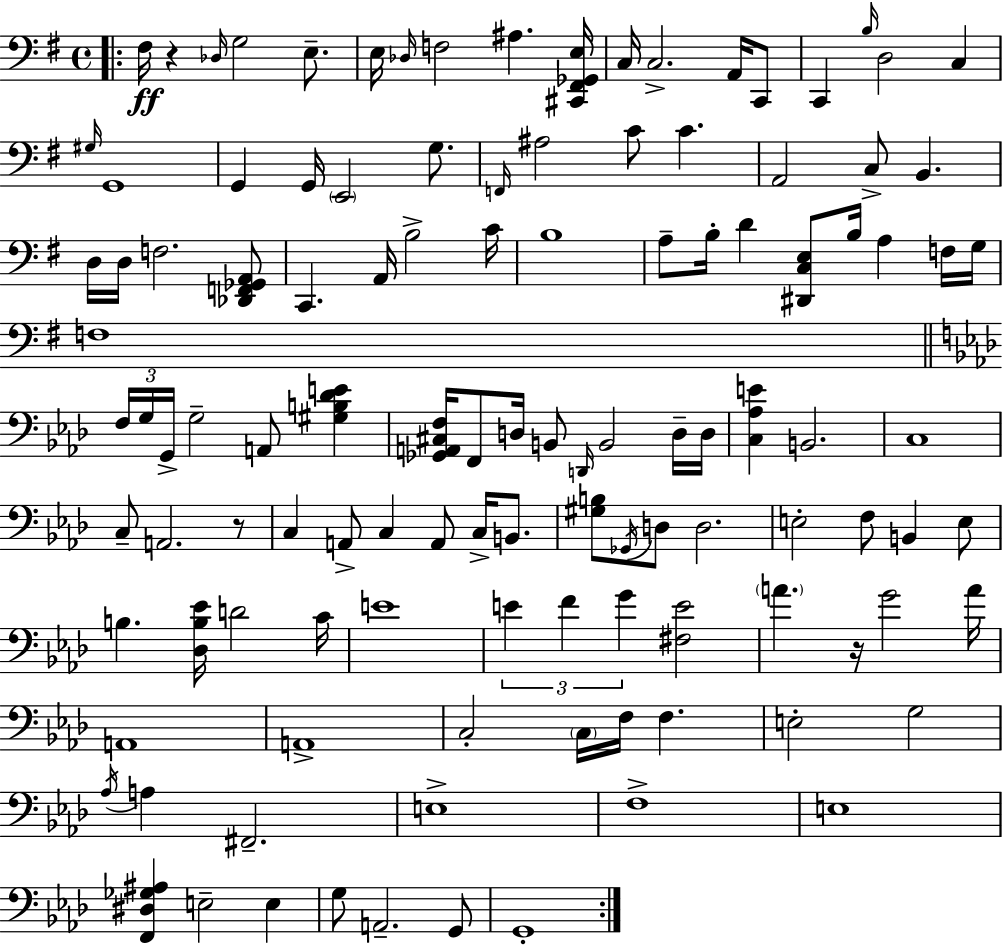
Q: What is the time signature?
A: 4/4